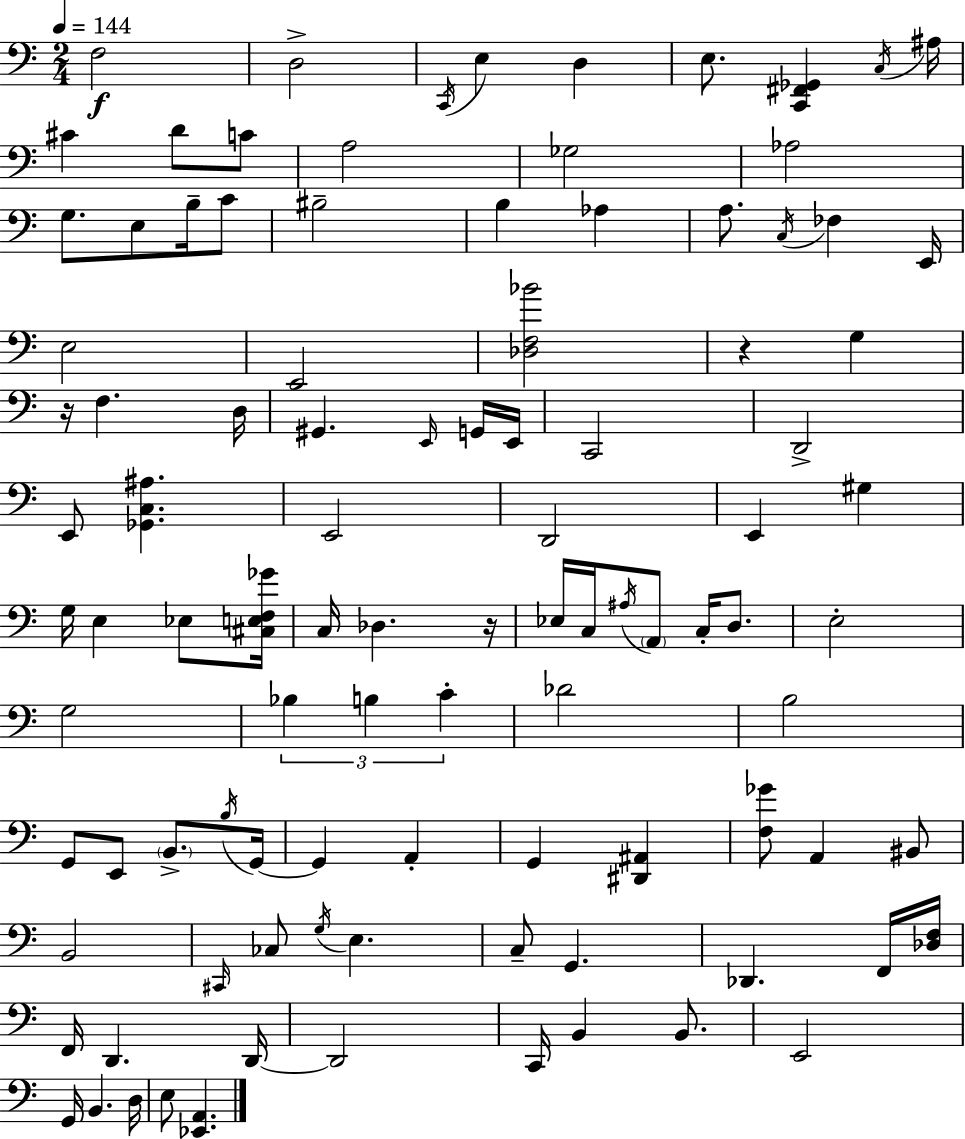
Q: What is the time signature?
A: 2/4